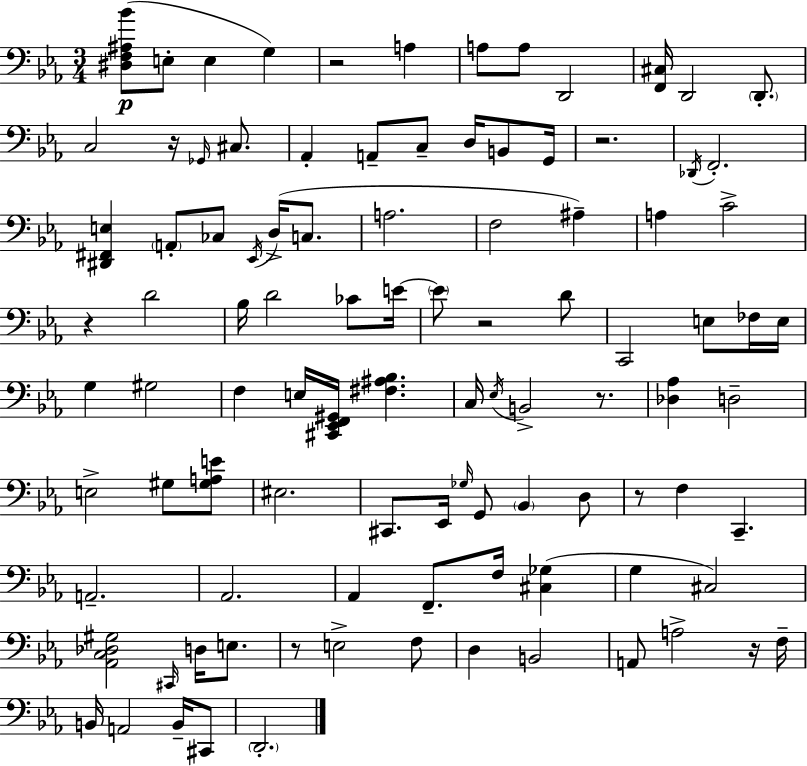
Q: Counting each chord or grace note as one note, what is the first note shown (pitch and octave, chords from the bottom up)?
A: [D#3,F3,A#3,Bb4]